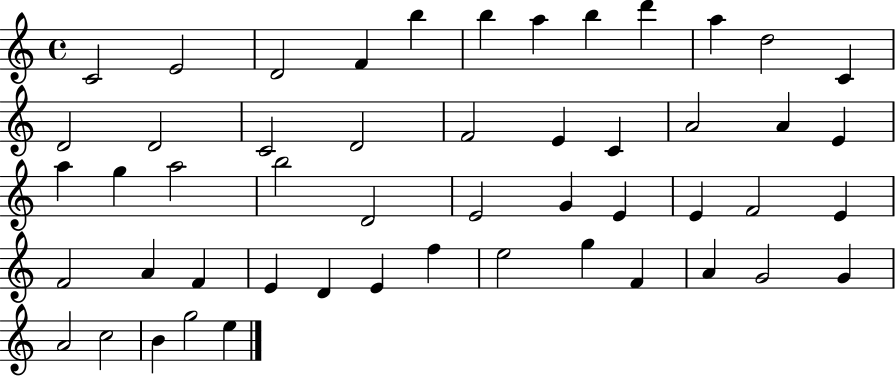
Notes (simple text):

C4/h E4/h D4/h F4/q B5/q B5/q A5/q B5/q D6/q A5/q D5/h C4/q D4/h D4/h C4/h D4/h F4/h E4/q C4/q A4/h A4/q E4/q A5/q G5/q A5/h B5/h D4/h E4/h G4/q E4/q E4/q F4/h E4/q F4/h A4/q F4/q E4/q D4/q E4/q F5/q E5/h G5/q F4/q A4/q G4/h G4/q A4/h C5/h B4/q G5/h E5/q